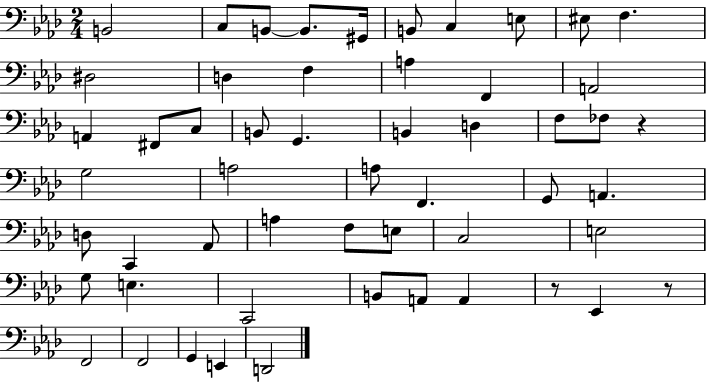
{
  \clef bass
  \numericTimeSignature
  \time 2/4
  \key aes \major
  b,2 | c8 b,8~ b,8. gis,16 | b,8 c4 e8 | eis8 f4. | \break dis2 | d4 f4 | a4 f,4 | a,2 | \break a,4 fis,8 c8 | b,8 g,4. | b,4 d4 | f8 fes8 r4 | \break g2 | a2 | a8 f,4. | g,8 a,4. | \break d8 c,4 aes,8 | a4 f8 e8 | c2 | e2 | \break g8 e4. | c,2 | b,8 a,8 a,4 | r8 ees,4 r8 | \break f,2 | f,2 | g,4 e,4 | d,2 | \break \bar "|."
}